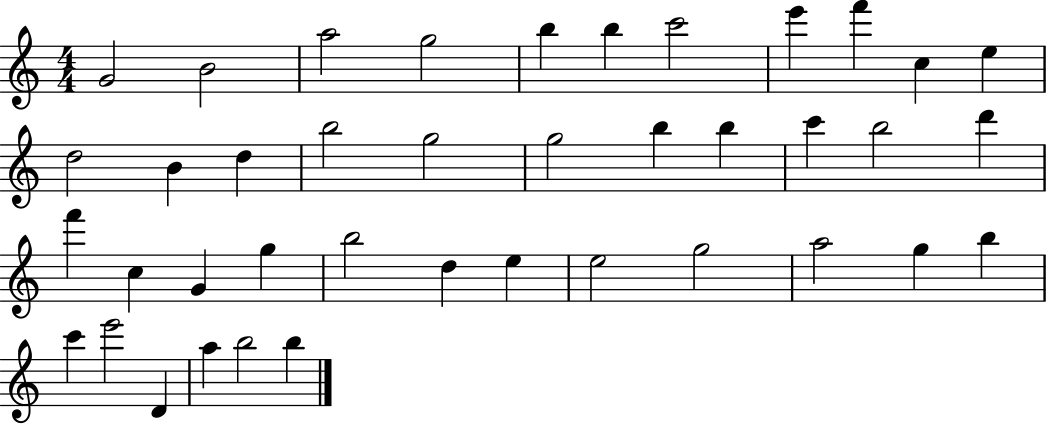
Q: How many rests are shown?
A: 0